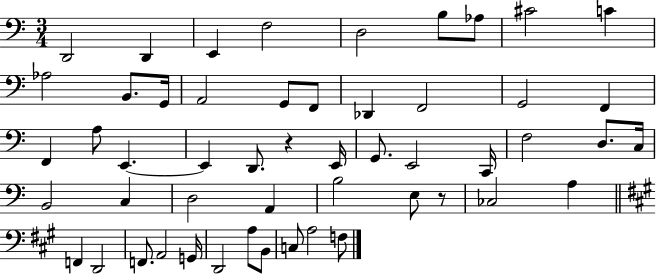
X:1
T:
M:3/4
L:1/8
K:C clef=bass
D,,4 D,,2 | E,,2 F,4 | D,4 B, _A, | ^C4 =C2 |
_A,4 B,,3/2 G,,/2 | A,,4 G,, F,, | _D,,2 F,,4 | G,,4 F,,2 |
F,,2 A, E,,3- | E,,2 D,,3/2 z2 E,,/2 | G,,3/2 E,,4 C,,/2 | F,4 D,3/2 C,/2 |
B,,4 C,2 | D,4 A,,2 | B,4 E, z | _C,4 A,2 ||
K:A clef=bass
=F,,2 D,,4 | =F,,3/2 A,,4 =G,,/2 | D,,4 A, B,, | =C, A,4 =F, |]